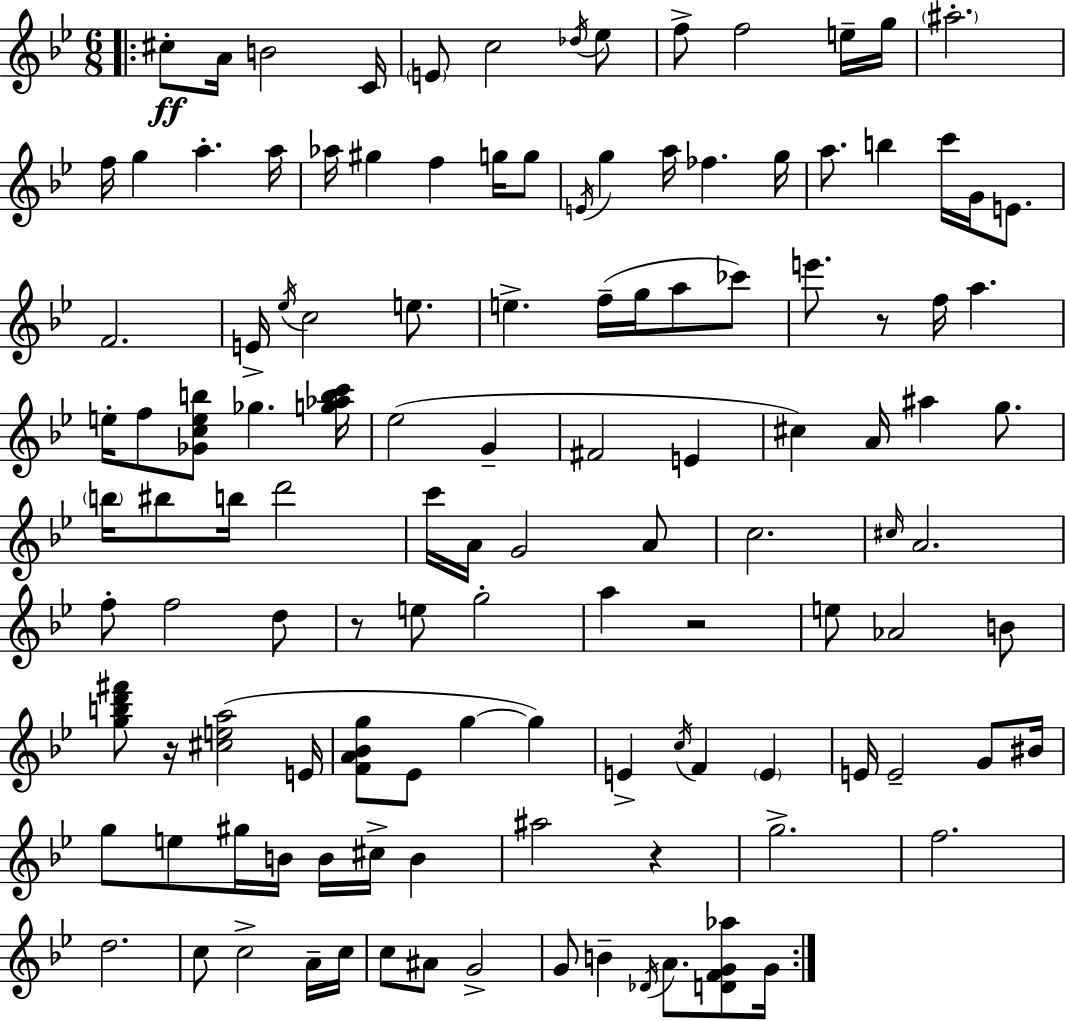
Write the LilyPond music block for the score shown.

{
  \clef treble
  \numericTimeSignature
  \time 6/8
  \key bes \major
  \repeat volta 2 { \bar ".|:" cis''8-.\ff a'16 b'2 c'16 | \parenthesize e'8 c''2 \acciaccatura { des''16 } ees''8 | f''8-> f''2 e''16-- g''16 | \parenthesize ais''2.-. | \break f''16 g''4 a''4.-. a''16 | aes''16 gis''4 f''4 g''16 g''8 | \acciaccatura { e'16 } g''4 a''16 fes''4. g''16 | a''8. b''4 c'''16 g'16 e'8. | \break f'2. | e'16-> \acciaccatura { ees''16 } c''2 e''8. | e''4.-> f''16--( g''16 a''8 ces'''8) | e'''8. r8 f''16 a''4. | \break e''16-. f''8 <ges' c'' e'' b''>8 ges''4. <g'' aes'' b'' c'''>16 | ees''2( g'4-- | fis'2 e'4 | cis''4) a'16 ais''4 g''8. | \break \parenthesize b''16 bis''8 b''16 d'''2 | c'''16 a'16 g'2 a'8 | c''2. | \grace { cis''16 } a'2. | \break f''8-. f''2 d''8 | r8 e''8 g''2-. | a''4 r2 | e''8 aes'2 b'8 | \break <g'' b'' d''' fis'''>8 r16 <cis'' e'' a''>2( e'16 | <f' a' bes' g''>8 ees'8 g''4~ g''4) | e'4-> \acciaccatura { c''16 } f'4 \parenthesize e'4 | e'16 e'2-- g'8 bis'16 | \break g''8 e''8 gis''16 b'16 b'16 cis''16-> b'4 | ais''2 r4 | g''2.-> | f''2. | \break d''2. | c''8 c''2-> a'16-- c''16 | c''8 ais'8 g'2-> | g'8 b'4-- \acciaccatura { des'16 } a'8. <d' f' g' aes''>8 g'16 | \break }
}